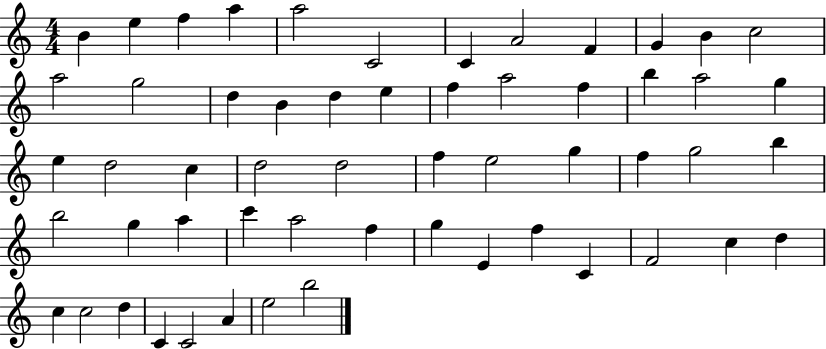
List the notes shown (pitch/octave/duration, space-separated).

B4/q E5/q F5/q A5/q A5/h C4/h C4/q A4/h F4/q G4/q B4/q C5/h A5/h G5/h D5/q B4/q D5/q E5/q F5/q A5/h F5/q B5/q A5/h G5/q E5/q D5/h C5/q D5/h D5/h F5/q E5/h G5/q F5/q G5/h B5/q B5/h G5/q A5/q C6/q A5/h F5/q G5/q E4/q F5/q C4/q F4/h C5/q D5/q C5/q C5/h D5/q C4/q C4/h A4/q E5/h B5/h